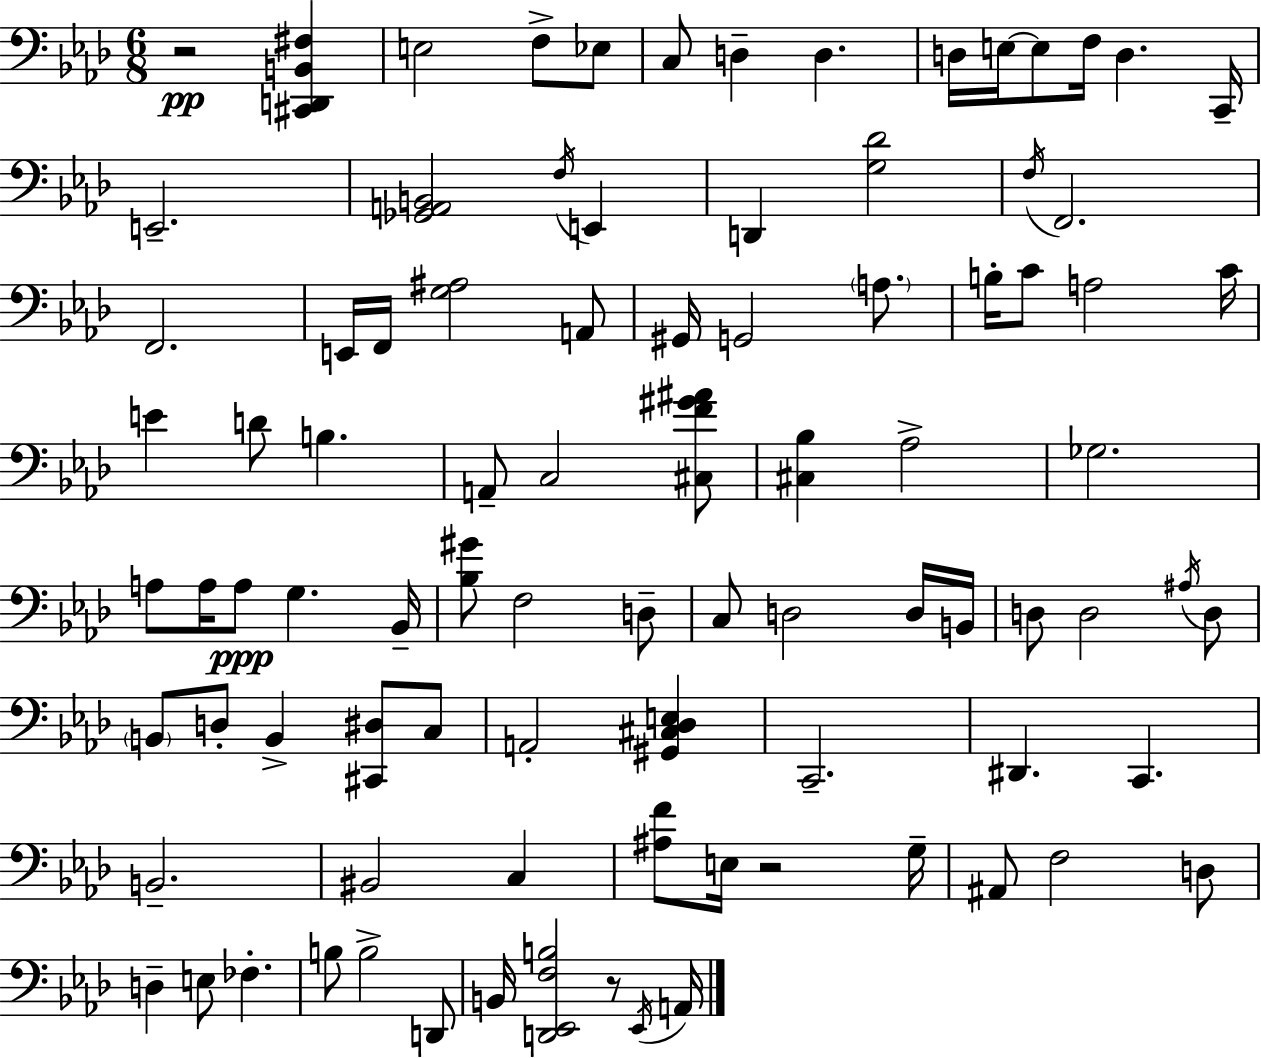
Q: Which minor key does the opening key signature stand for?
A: F minor